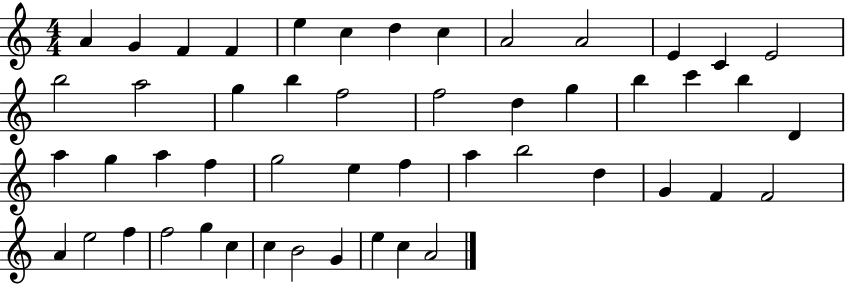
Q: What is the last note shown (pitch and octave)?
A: A4